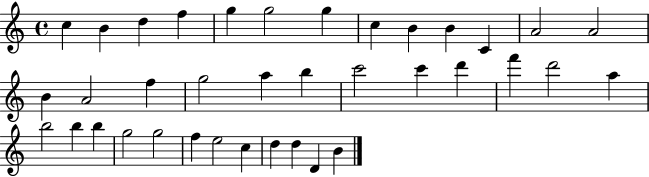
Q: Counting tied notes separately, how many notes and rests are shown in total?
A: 37